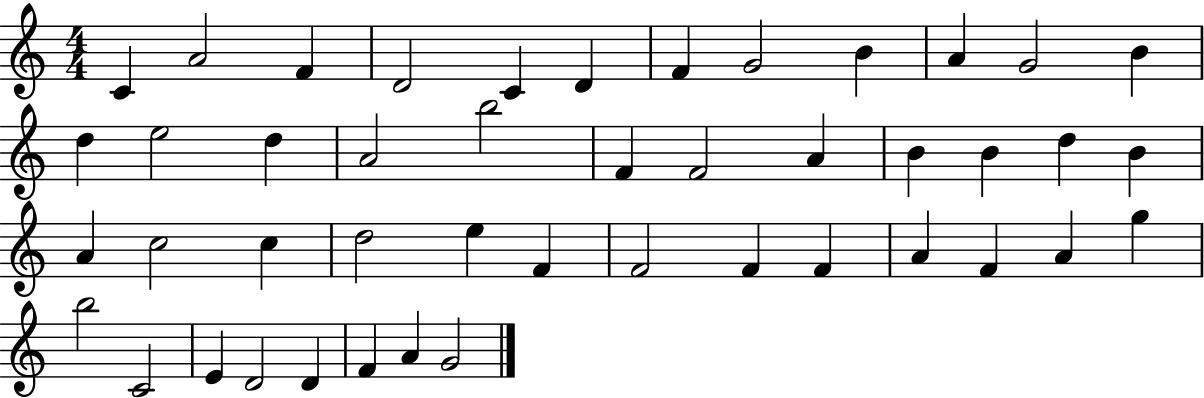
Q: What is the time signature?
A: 4/4